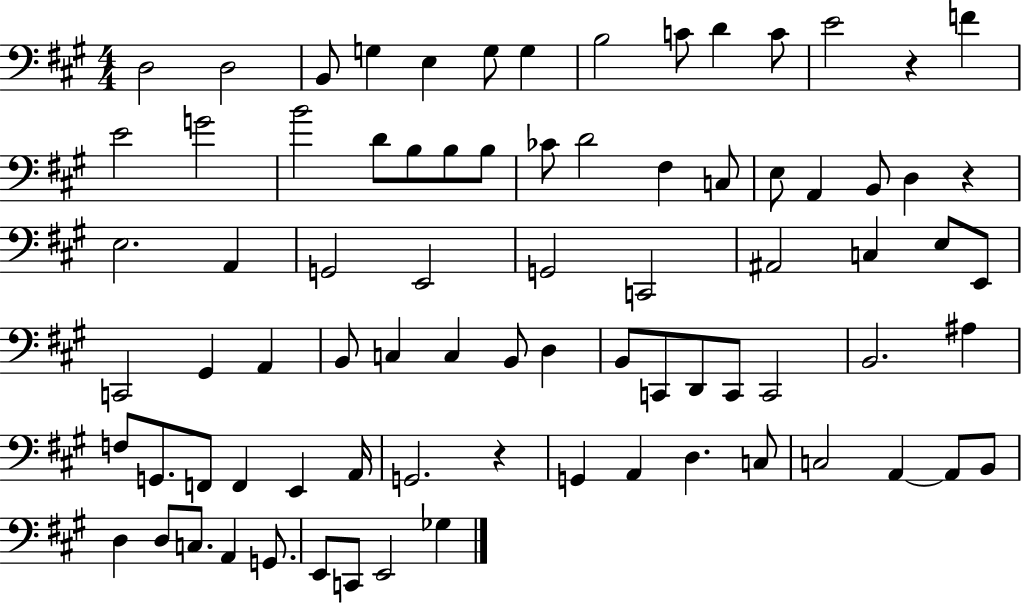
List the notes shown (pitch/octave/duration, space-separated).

D3/h D3/h B2/e G3/q E3/q G3/e G3/q B3/h C4/e D4/q C4/e E4/h R/q F4/q E4/h G4/h B4/h D4/e B3/e B3/e B3/e Cb4/e D4/h F#3/q C3/e E3/e A2/q B2/e D3/q R/q E3/h. A2/q G2/h E2/h G2/h C2/h A#2/h C3/q E3/e E2/e C2/h G#2/q A2/q B2/e C3/q C3/q B2/e D3/q B2/e C2/e D2/e C2/e C2/h B2/h. A#3/q F3/e G2/e. F2/e F2/q E2/q A2/s G2/h. R/q G2/q A2/q D3/q. C3/e C3/h A2/q A2/e B2/e D3/q D3/e C3/e. A2/q G2/e. E2/e C2/e E2/h Gb3/q